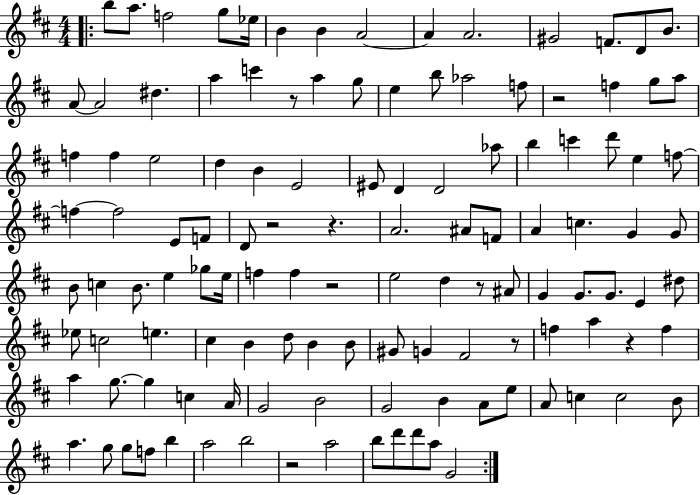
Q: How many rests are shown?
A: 9